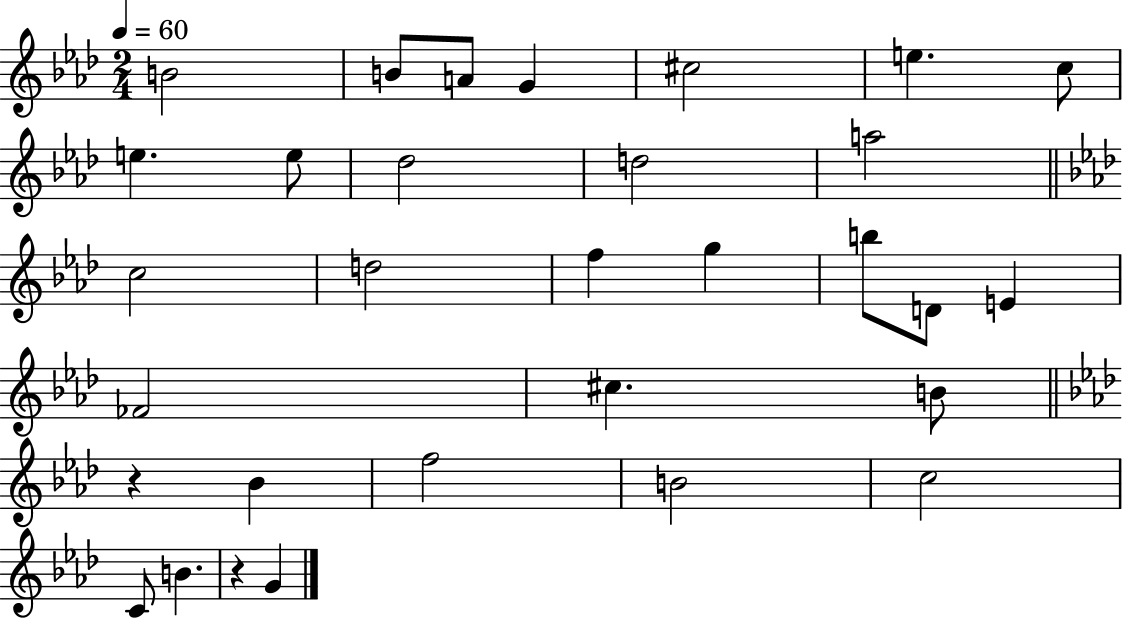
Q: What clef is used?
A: treble